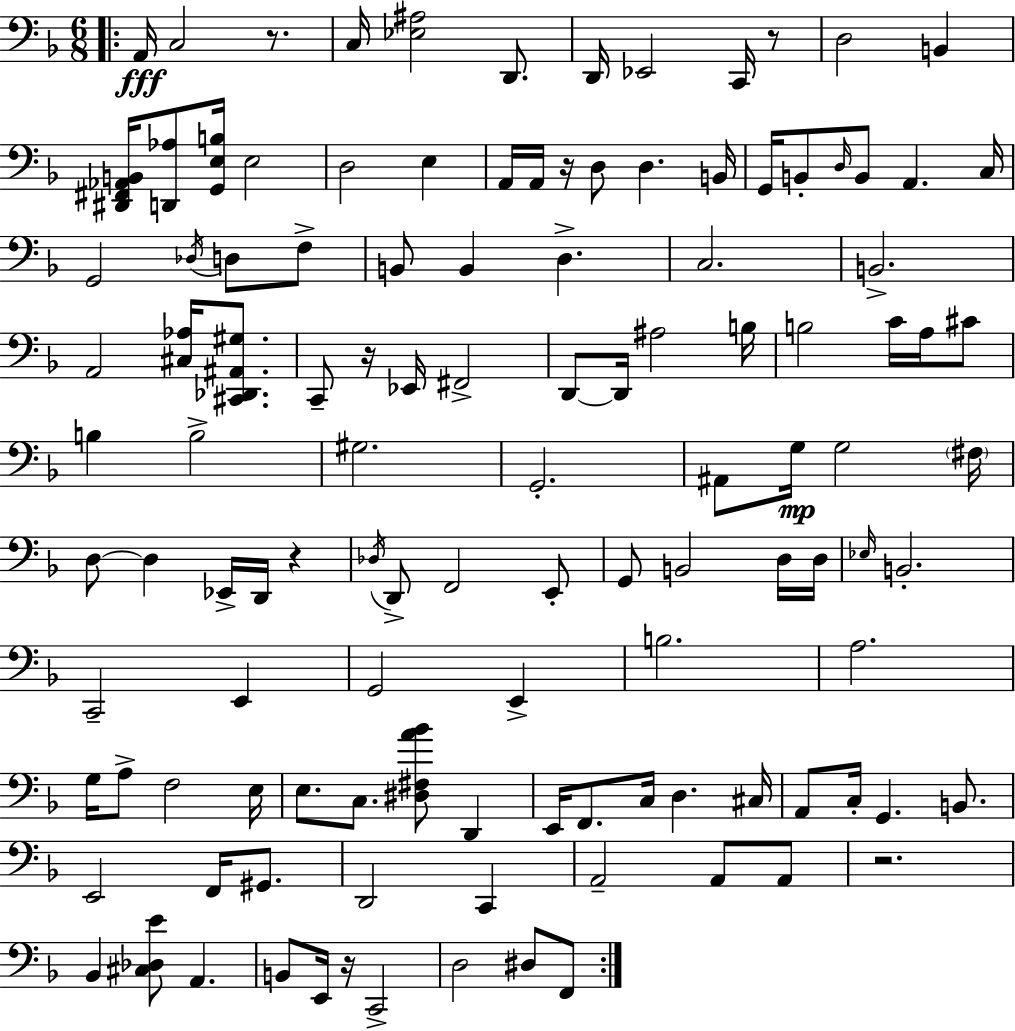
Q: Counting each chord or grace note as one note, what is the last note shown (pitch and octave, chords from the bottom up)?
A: F2